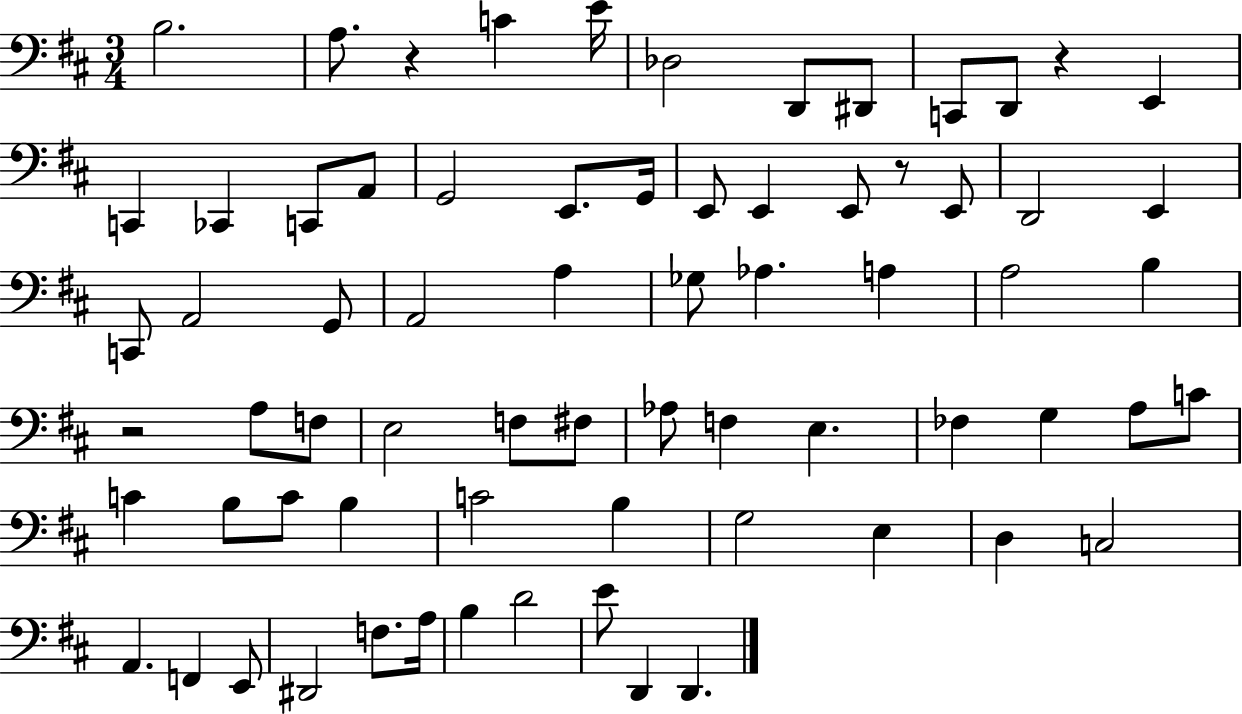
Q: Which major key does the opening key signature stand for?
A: D major